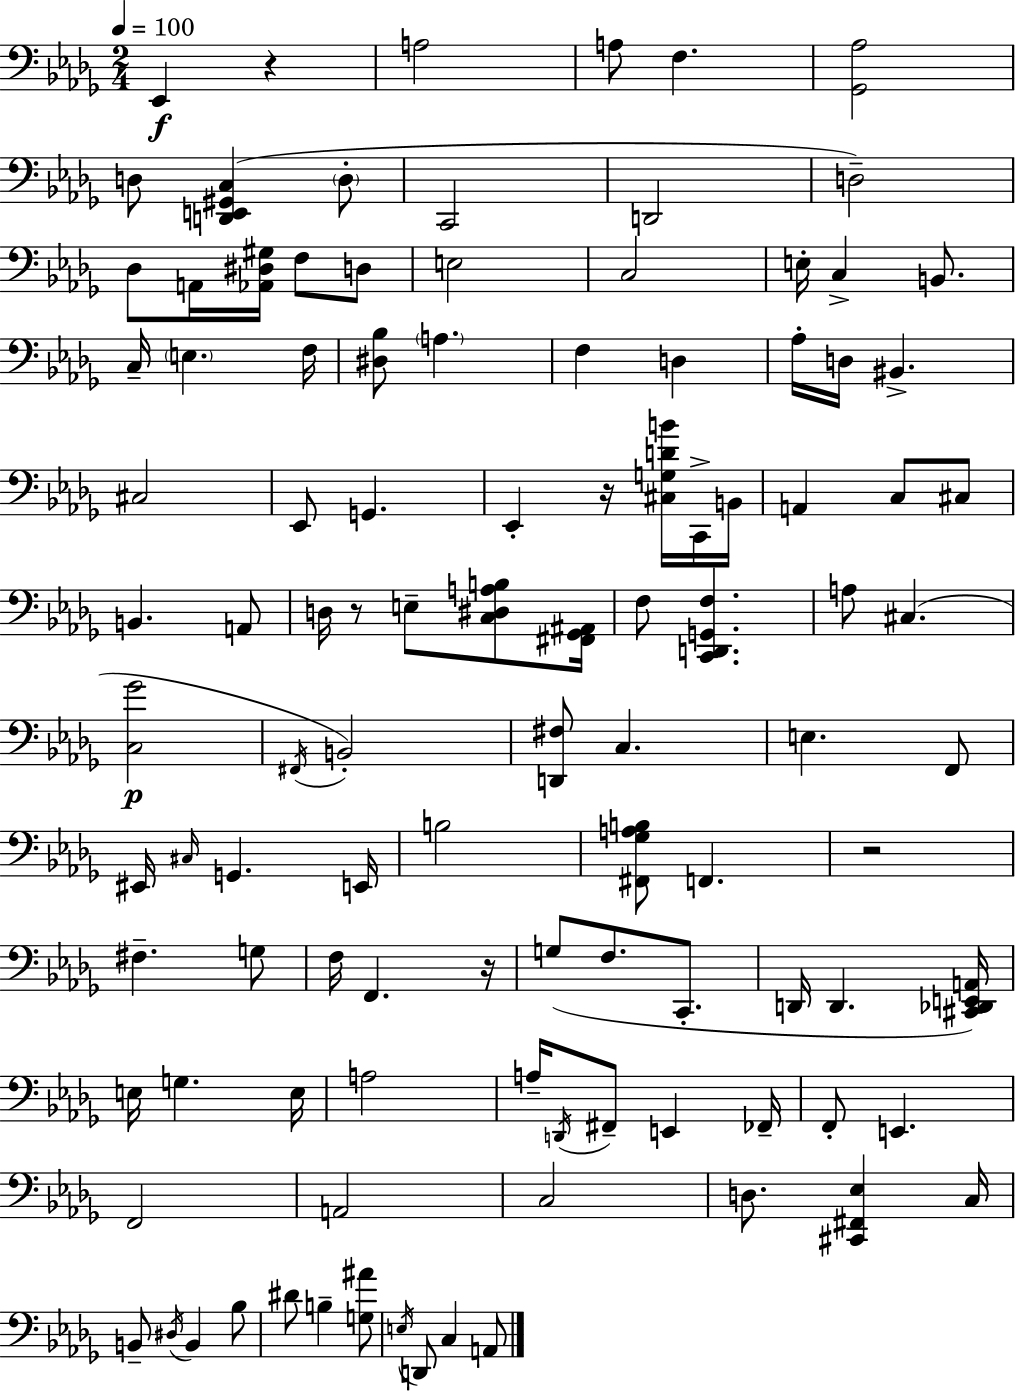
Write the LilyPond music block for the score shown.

{
  \clef bass
  \numericTimeSignature
  \time 2/4
  \key bes \minor
  \tempo 4 = 100
  ees,4\f r4 | a2 | a8 f4. | <ges, aes>2 | \break d8 <d, e, gis, c>4( \parenthesize d8-. | c,2 | d,2 | d2--) | \break des8 a,16 <aes, dis gis>16 f8 d8 | e2 | c2 | e16-. c4-> b,8. | \break c16-- \parenthesize e4. f16 | <dis bes>8 \parenthesize a4. | f4 d4 | aes16-. d16 bis,4.-> | \break cis2 | ees,8 g,4. | ees,4-. r16 <cis g d' b'>16 c,16-> b,16 | a,4 c8 cis8 | \break b,4. a,8 | d16 r8 e8-- <c dis a b>8 <fis, ges, ais,>16 | f8 <c, d, g, f>4. | a8 cis4.( | \break <c ges'>2\p | \acciaccatura { fis,16 } b,2-.) | <d, fis>8 c4. | e4. f,8 | \break eis,16 \grace { cis16 } g,4. e,16 | b2 | <fis, ges a b>8 f,4. | r2 | \break fis4.-- g8 | f16 f,4. r16 | g8( f8. c,8.-. | d,16 d,4. <cis, des, e, a,>16) | \break e16 g4. e16 | a2 | a16-- \acciaccatura { d,16 } fis,8-- e,4 fes,16-- | f,8-. e,4. | \break f,2 | a,2 | c2 | d8. <cis, fis, ees>4 c16 | \break b,8-- \acciaccatura { dis16 } b,4 bes8 | dis'8 b4-- <g ais'>8 | \acciaccatura { e16 } d,8 c4 a,8 | \bar "|."
}